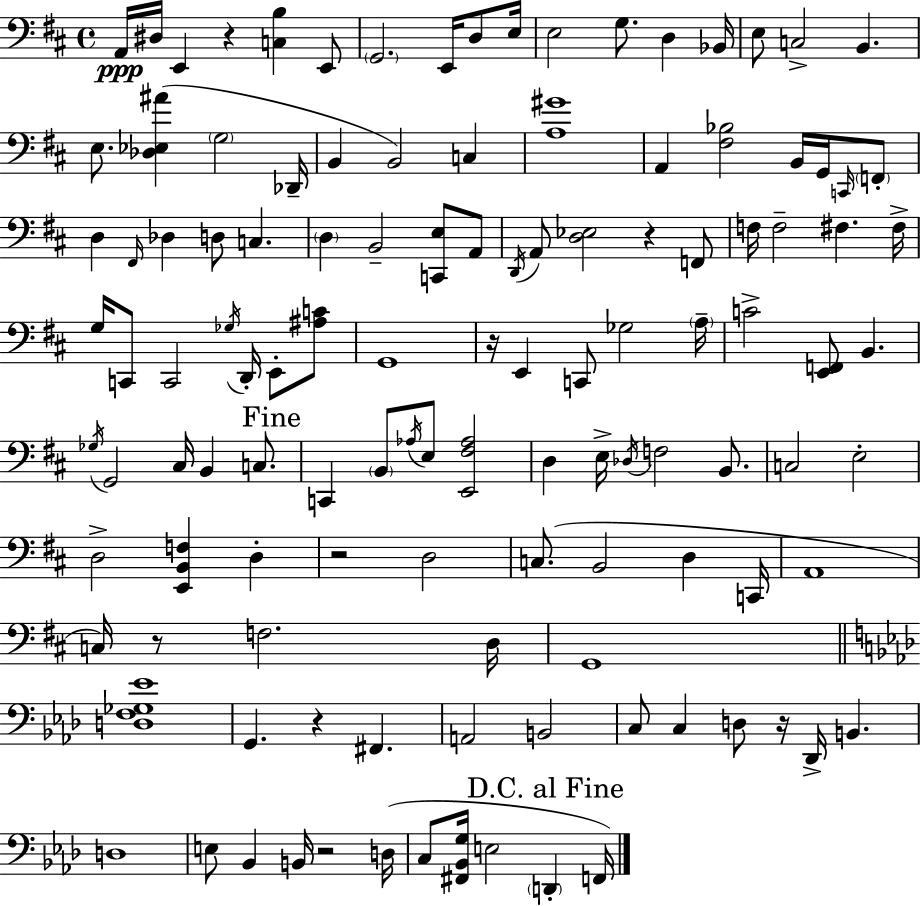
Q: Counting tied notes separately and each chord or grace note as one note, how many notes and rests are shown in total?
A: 120